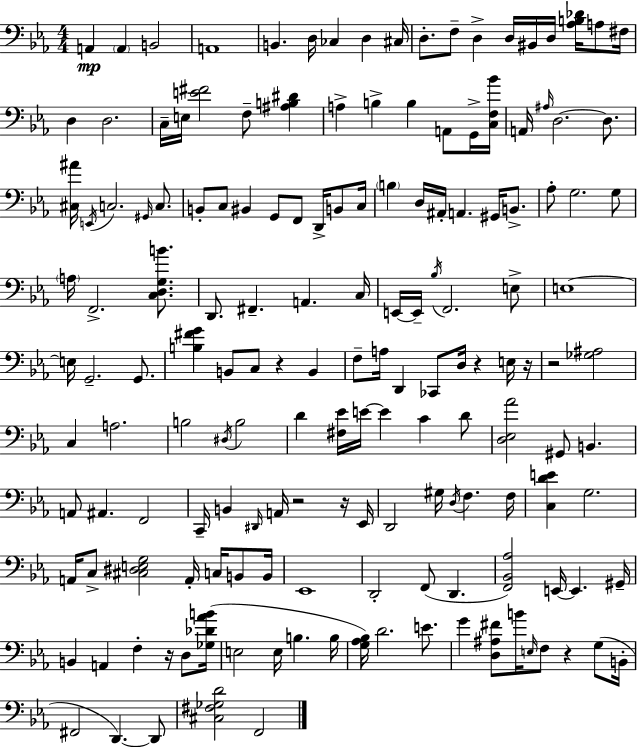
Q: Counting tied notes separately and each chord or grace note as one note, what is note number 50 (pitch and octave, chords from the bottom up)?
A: D3